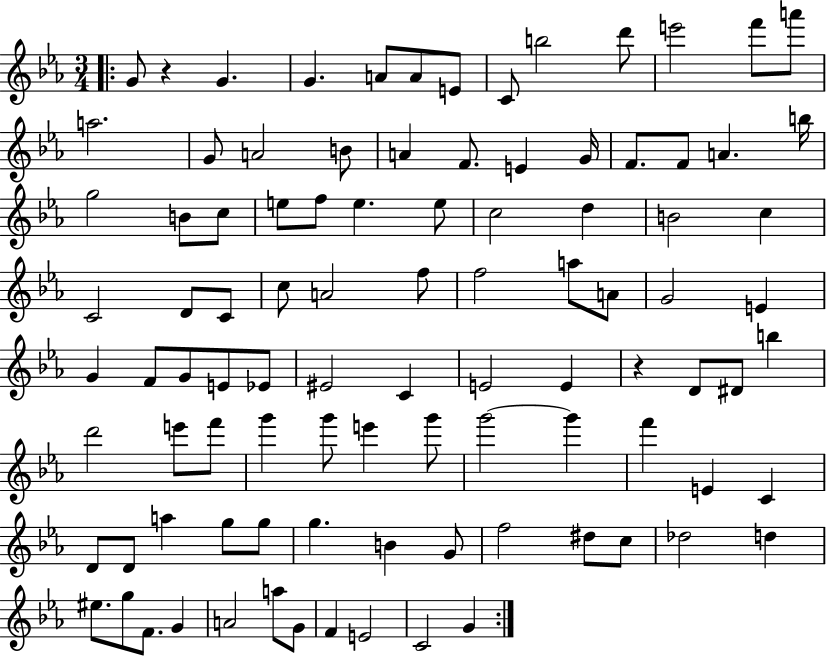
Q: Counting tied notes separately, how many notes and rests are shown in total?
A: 96